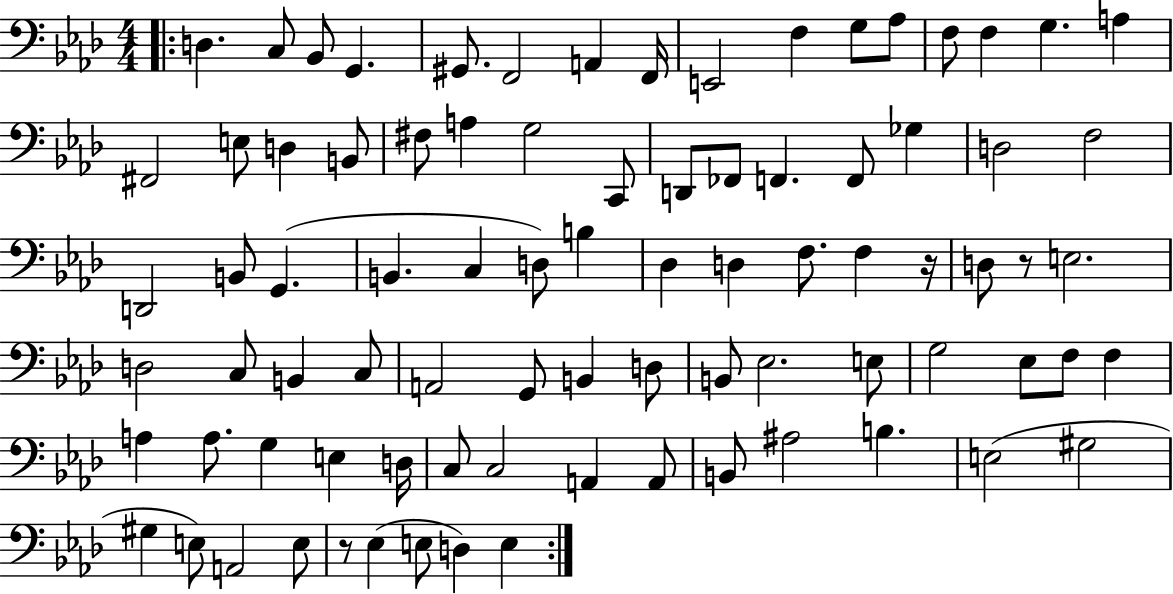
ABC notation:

X:1
T:
M:4/4
L:1/8
K:Ab clef=bass
|: =D,3 C, B,, G,,3 | ^G,,3/2 F,,4 =A,,2 F,,/2 | =E,,4 F,2 G, A, | F, F,2 G,3 =A,2 |
^F,,4 =E, =D,2 =B,, | ^F, =A,2 G,4 C,, | =D,, _F,, =F,,3 =F,, _G,2 | =D,4 F,4 |
=D,,4 =B,, (G,,3 | =B,,3 C,2 =D,) =B,2 | D,2 =D,2 F,3/2 F,2 z/2 | =D, z =E,6 |
=D,4 C, =B,,2 C, | =A,,4 G,, =B,,2 =D, | =B,, E,6 =E, | G,4 E, F, F,2 |
=A,2 =A,3/2 G,2 =E,2 =D,/2 | C, C,4 =A,,2 =A,, | =B,, ^A,4 =B,3 | (=E,4 ^G,4 |
^G,2 =E,) =A,,4 =E, | z (E,2 =E, =D,2) =E,2 :|